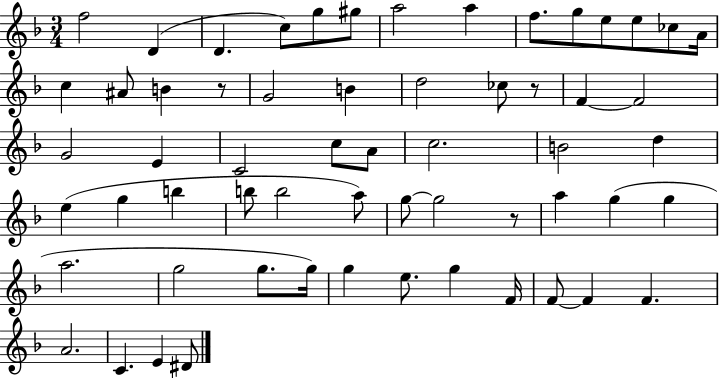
X:1
T:
M:3/4
L:1/8
K:F
f4 (D2 | D3 c) g ^g | a4 a2 | f3/2 g e e _c A/2 |
c2 ^A =B2 z | G4 =B2 | d4 _c z | F2- F4 |
G4 E2 | C4 c A | c6 | =B4 d2 |
(e2 g2 =b2 | =b =b4 a) | g- g4 z | a2 (g2 g2 |
a6 | g4 g3/2 g/2) | g2 e3/2 g2 F/2 | F- F2 F3 |
A6 | C3 E2 ^D |]